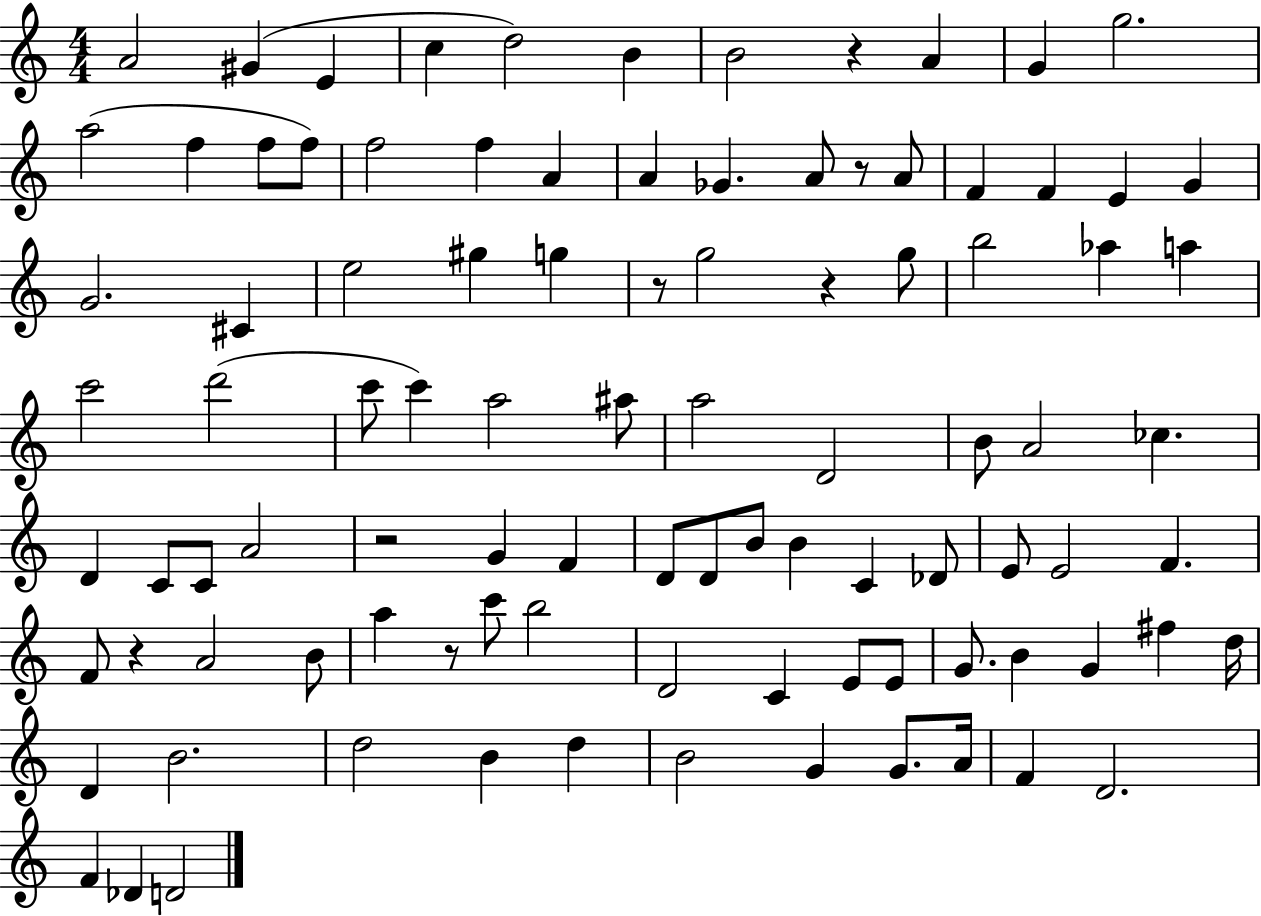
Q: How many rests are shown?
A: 7